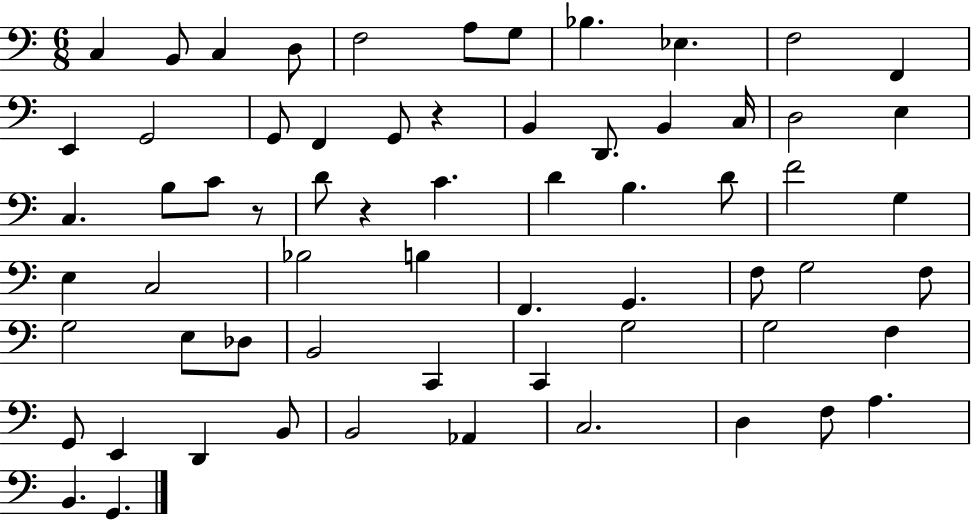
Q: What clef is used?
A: bass